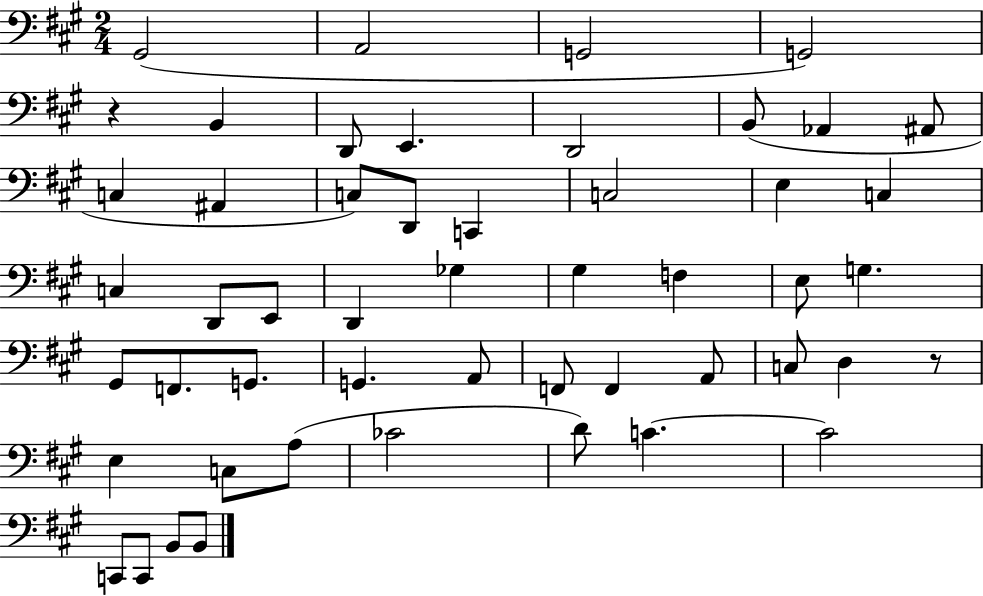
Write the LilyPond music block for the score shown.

{
  \clef bass
  \numericTimeSignature
  \time 2/4
  \key a \major
  gis,2( | a,2 | g,2 | g,2) | \break r4 b,4 | d,8 e,4. | d,2 | b,8( aes,4 ais,8 | \break c4 ais,4 | c8) d,8 c,4 | c2 | e4 c4 | \break c4 d,8 e,8 | d,4 ges4 | gis4 f4 | e8 g4. | \break gis,8 f,8. g,8. | g,4. a,8 | f,8 f,4 a,8 | c8 d4 r8 | \break e4 c8 a8( | ces'2 | d'8) c'4.~ | c'2 | \break c,8 c,8 b,8 b,8 | \bar "|."
}